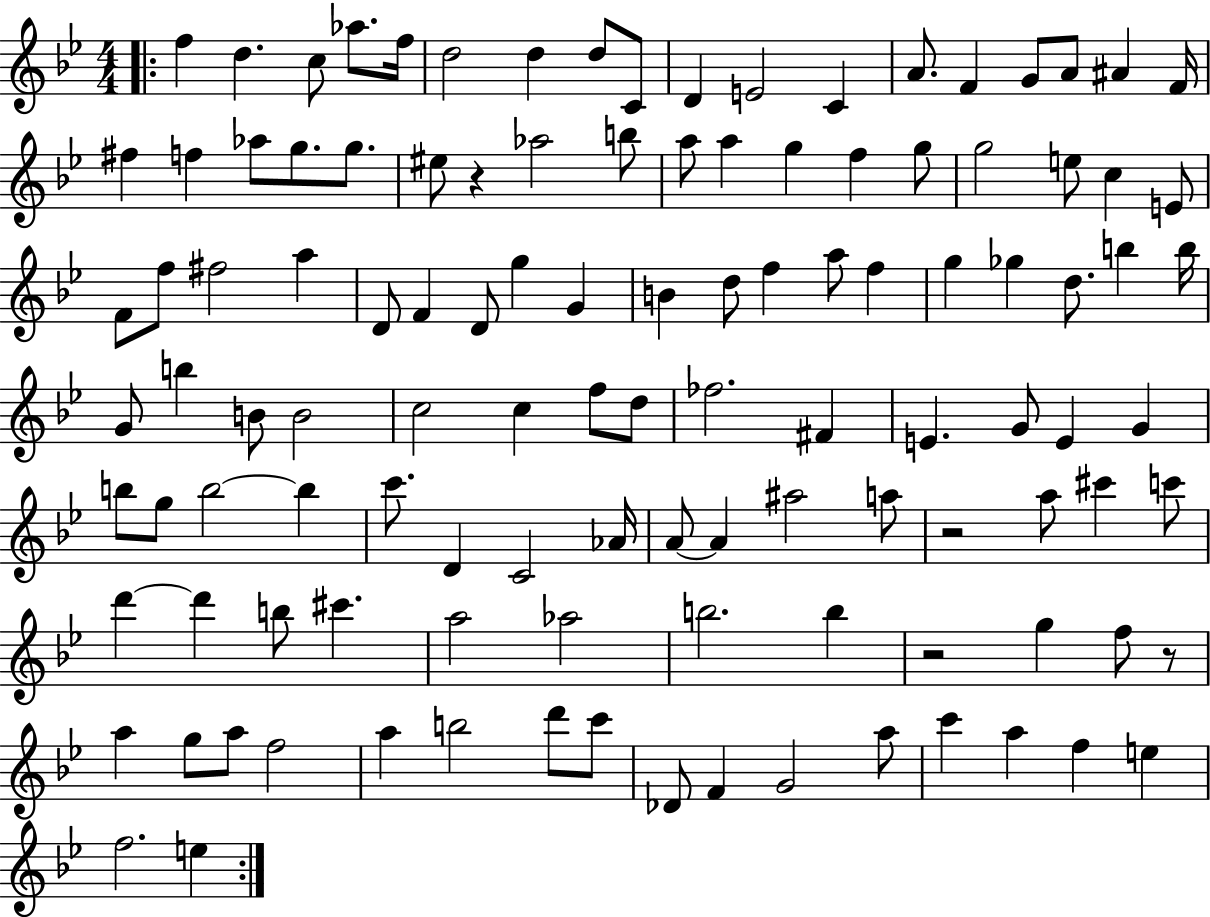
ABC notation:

X:1
T:
M:4/4
L:1/8
K:Bb
|: f2 d3 c _a3/2 f/2 | d4 d2 d C | D2 =E4 C2 | A3/2 F2 G A ^A2 F/2 |
^f2 =f2 _a g3/2 g3/2 | ^e z2 _a4 =b | a a2 g2 f2 g | g4 =e c2 =E |
F f ^f4 a2 | D F2 D g2 G2 | =B2 d f2 a f2 | g2 _g2 d3/2 =b2 =b/2 |
G =b2 =B =B4 | c4 c2 f d | _f6 ^F2 | =E3 G =E2 G2 |
=b g =b4- =b2 | c'3/2 D2 C4 _A/2 | A- A2 ^a4 =a | z4 a ^c'2 =c' |
d'2- d'2 =b ^c'3 | a4 _a4 | =b6 =b2 | z4 g2 f z |
a2 g a f4 | a2 =b4 d' c' | _D F2 G4 a | c'2 a2 f2 =e2 |
f6 =e2 :|